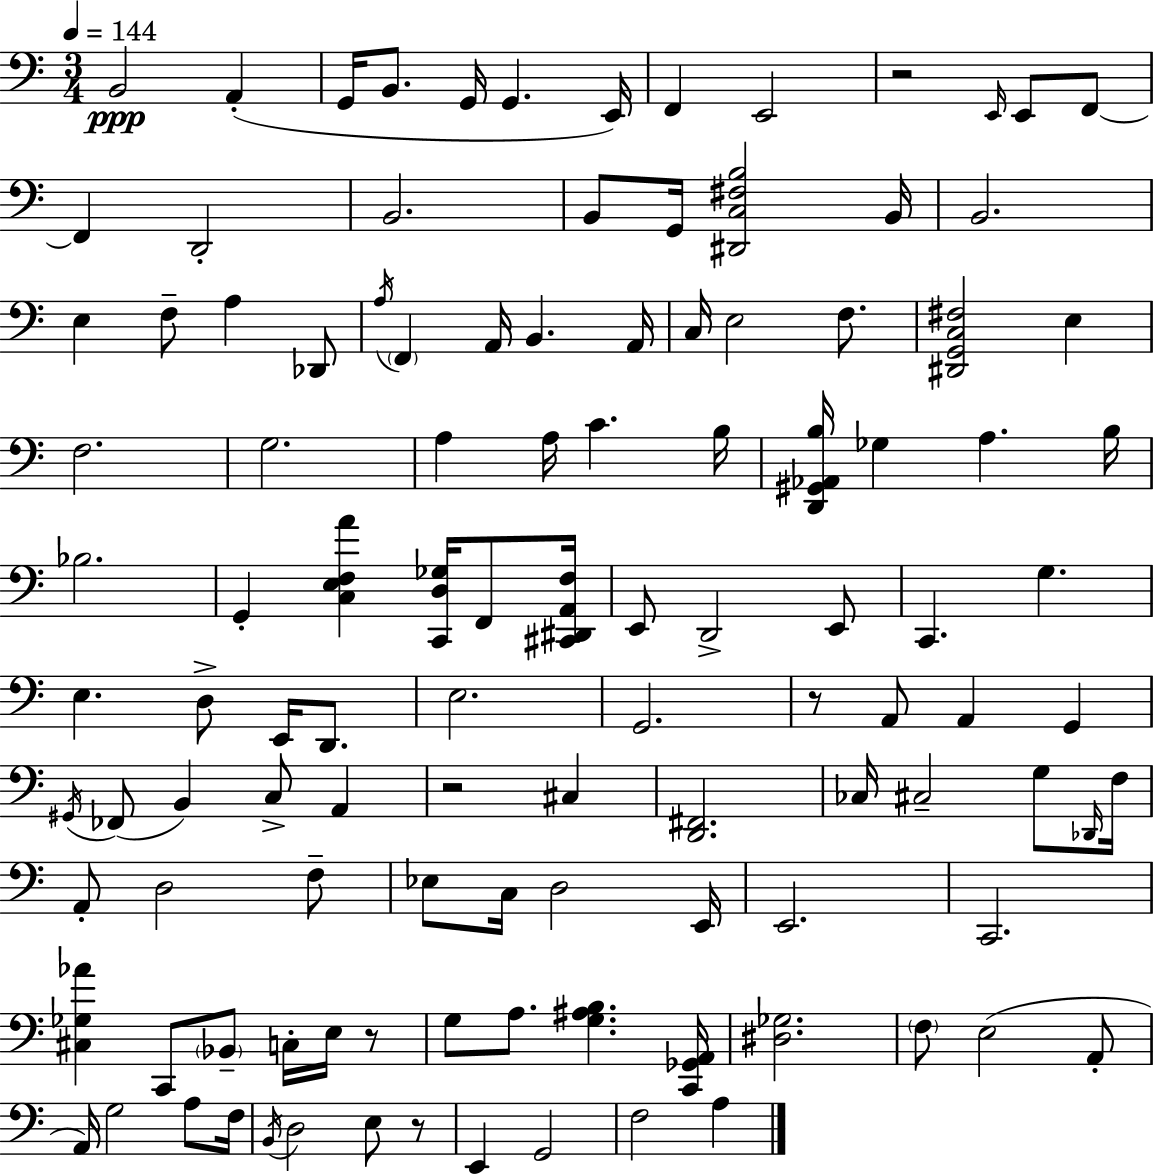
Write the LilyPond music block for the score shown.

{
  \clef bass
  \numericTimeSignature
  \time 3/4
  \key c \major
  \tempo 4 = 144
  b,2\ppp a,4-.( | g,16 b,8. g,16 g,4. e,16) | f,4 e,2 | r2 \grace { e,16 } e,8 f,8~ | \break f,4 d,2-. | b,2. | b,8 g,16 <dis, c fis b>2 b,16 | b,2. | \break e4 f8-- a4 des,8 | \acciaccatura { a16 } \parenthesize f,4 a,16 b,4. a,16 | c16 e2 f8. | <dis, g, c fis>2 e4 | \break f2. | g2. | a4 a16 c'4. b16 | <d, gis, aes, b>16 ges4 a4. b16 | \break bes2. | g,4-. <c e f a'>4 <c, d ges>16 f,8 <cis, dis, a, f>16 | e,8 d,2-> e,8 | c,4. g4. | \break e4. d8-> e,16 d,8. | e2. | g,2. | r8 a,8 a,4 g,4 | \break \acciaccatura { gis,16 }( fes,8 b,4) c8-> a,4 | r2 cis4 | <d, fis,>2. | ces16 cis2-- g8 \grace { des,16 } f16 | \break a,8-. d2 f8-- | ees8 c16 d2 e,16 | e,2. | c,2. | \break <cis ges aes'>4 c,8 \parenthesize bes,8-- c16-. e16 r8 | g8 a8. <g ais b>4. <c, ges, a,>16 | <dis ges>2. | \parenthesize f8 e2( a,8-. | \break a,16) g2 a8 f16 | \acciaccatura { b,16 } d2 e8 r8 | e,4 g,2 | f2 a4 | \break \bar "|."
}